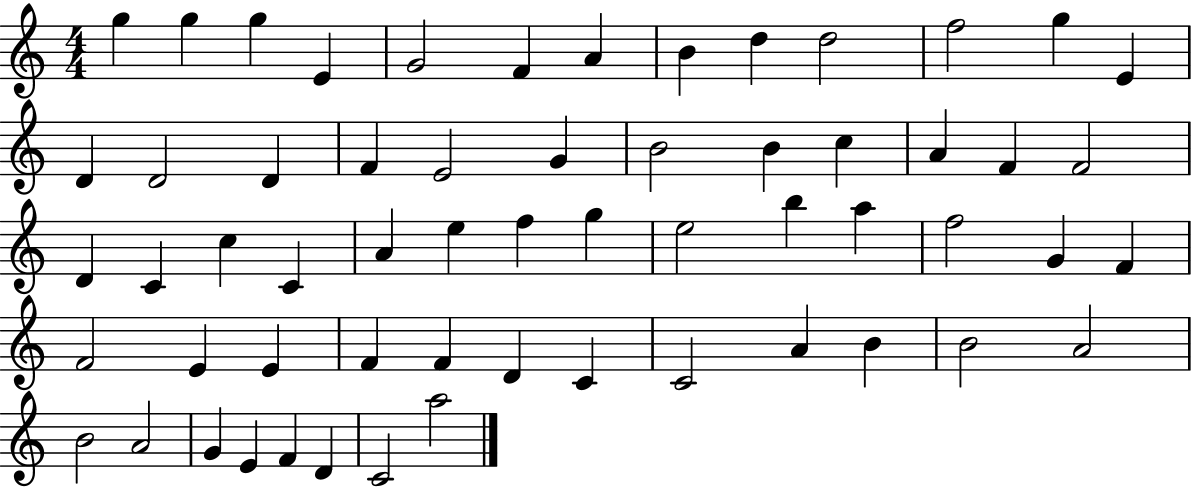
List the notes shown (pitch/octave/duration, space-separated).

G5/q G5/q G5/q E4/q G4/h F4/q A4/q B4/q D5/q D5/h F5/h G5/q E4/q D4/q D4/h D4/q F4/q E4/h G4/q B4/h B4/q C5/q A4/q F4/q F4/h D4/q C4/q C5/q C4/q A4/q E5/q F5/q G5/q E5/h B5/q A5/q F5/h G4/q F4/q F4/h E4/q E4/q F4/q F4/q D4/q C4/q C4/h A4/q B4/q B4/h A4/h B4/h A4/h G4/q E4/q F4/q D4/q C4/h A5/h